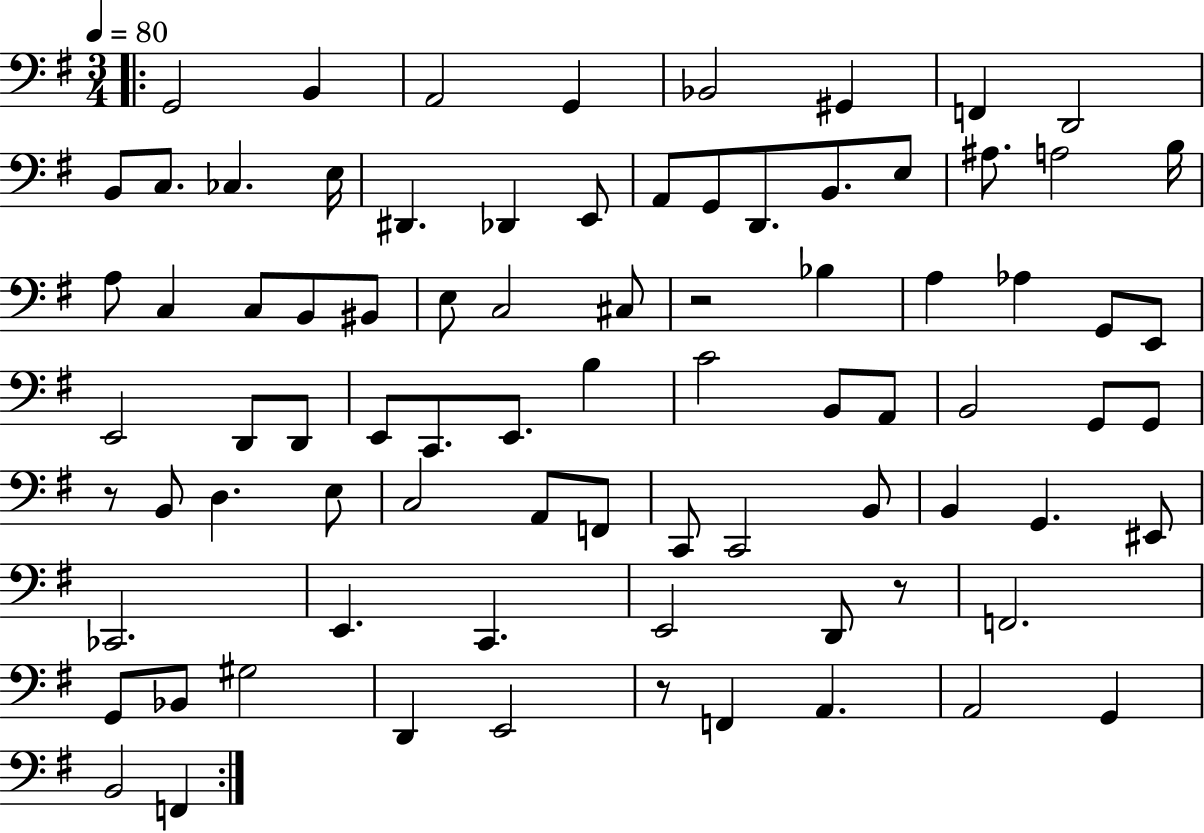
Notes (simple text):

G2/h B2/q A2/h G2/q Bb2/h G#2/q F2/q D2/h B2/e C3/e. Cb3/q. E3/s D#2/q. Db2/q E2/e A2/e G2/e D2/e. B2/e. E3/e A#3/e. A3/h B3/s A3/e C3/q C3/e B2/e B#2/e E3/e C3/h C#3/e R/h Bb3/q A3/q Ab3/q G2/e E2/e E2/h D2/e D2/e E2/e C2/e. E2/e. B3/q C4/h B2/e A2/e B2/h G2/e G2/e R/e B2/e D3/q. E3/e C3/h A2/e F2/e C2/e C2/h B2/e B2/q G2/q. E#2/e Cb2/h. E2/q. C2/q. E2/h D2/e R/e F2/h. G2/e Bb2/e G#3/h D2/q E2/h R/e F2/q A2/q. A2/h G2/q B2/h F2/q